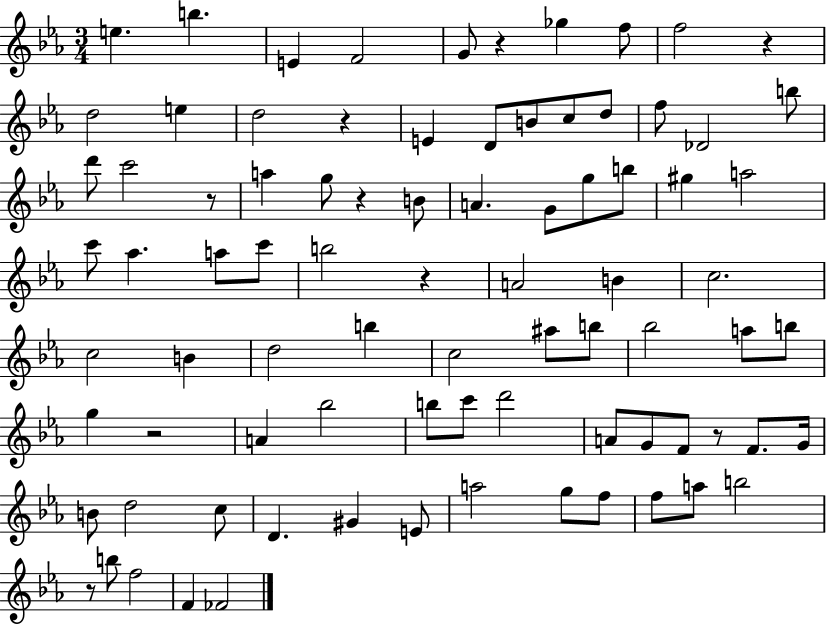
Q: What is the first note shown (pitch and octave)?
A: E5